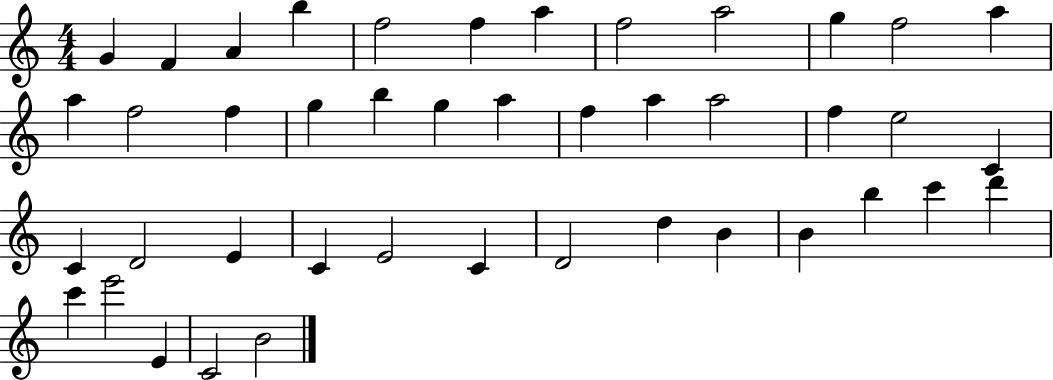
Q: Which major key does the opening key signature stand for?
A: C major